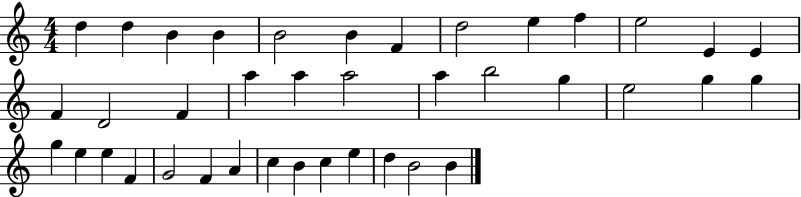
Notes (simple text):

D5/q D5/q B4/q B4/q B4/h B4/q F4/q D5/h E5/q F5/q E5/h E4/q E4/q F4/q D4/h F4/q A5/q A5/q A5/h A5/q B5/h G5/q E5/h G5/q G5/q G5/q E5/q E5/q F4/q G4/h F4/q A4/q C5/q B4/q C5/q E5/q D5/q B4/h B4/q